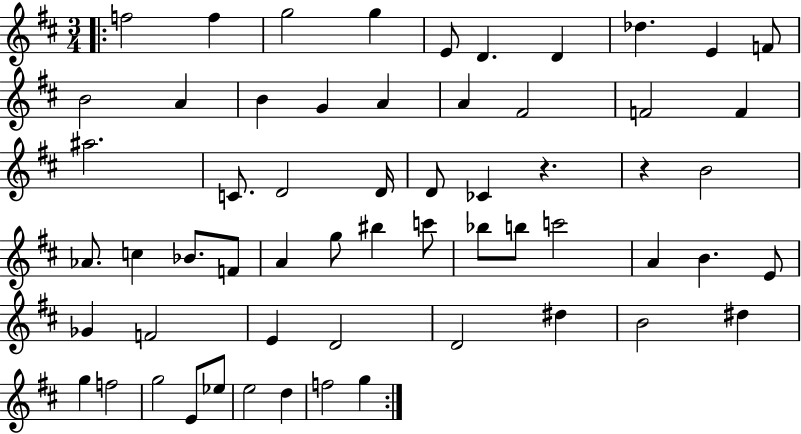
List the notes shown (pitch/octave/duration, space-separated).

F5/h F5/q G5/h G5/q E4/e D4/q. D4/q Db5/q. E4/q F4/e B4/h A4/q B4/q G4/q A4/q A4/q F#4/h F4/h F4/q A#5/h. C4/e. D4/h D4/s D4/e Cb4/q R/q. R/q B4/h Ab4/e. C5/q Bb4/e. F4/e A4/q G5/e B#5/q C6/e Bb5/e B5/e C6/h A4/q B4/q. E4/e Gb4/q F4/h E4/q D4/h D4/h D#5/q B4/h D#5/q G5/q F5/h G5/h E4/e Eb5/e E5/h D5/q F5/h G5/q